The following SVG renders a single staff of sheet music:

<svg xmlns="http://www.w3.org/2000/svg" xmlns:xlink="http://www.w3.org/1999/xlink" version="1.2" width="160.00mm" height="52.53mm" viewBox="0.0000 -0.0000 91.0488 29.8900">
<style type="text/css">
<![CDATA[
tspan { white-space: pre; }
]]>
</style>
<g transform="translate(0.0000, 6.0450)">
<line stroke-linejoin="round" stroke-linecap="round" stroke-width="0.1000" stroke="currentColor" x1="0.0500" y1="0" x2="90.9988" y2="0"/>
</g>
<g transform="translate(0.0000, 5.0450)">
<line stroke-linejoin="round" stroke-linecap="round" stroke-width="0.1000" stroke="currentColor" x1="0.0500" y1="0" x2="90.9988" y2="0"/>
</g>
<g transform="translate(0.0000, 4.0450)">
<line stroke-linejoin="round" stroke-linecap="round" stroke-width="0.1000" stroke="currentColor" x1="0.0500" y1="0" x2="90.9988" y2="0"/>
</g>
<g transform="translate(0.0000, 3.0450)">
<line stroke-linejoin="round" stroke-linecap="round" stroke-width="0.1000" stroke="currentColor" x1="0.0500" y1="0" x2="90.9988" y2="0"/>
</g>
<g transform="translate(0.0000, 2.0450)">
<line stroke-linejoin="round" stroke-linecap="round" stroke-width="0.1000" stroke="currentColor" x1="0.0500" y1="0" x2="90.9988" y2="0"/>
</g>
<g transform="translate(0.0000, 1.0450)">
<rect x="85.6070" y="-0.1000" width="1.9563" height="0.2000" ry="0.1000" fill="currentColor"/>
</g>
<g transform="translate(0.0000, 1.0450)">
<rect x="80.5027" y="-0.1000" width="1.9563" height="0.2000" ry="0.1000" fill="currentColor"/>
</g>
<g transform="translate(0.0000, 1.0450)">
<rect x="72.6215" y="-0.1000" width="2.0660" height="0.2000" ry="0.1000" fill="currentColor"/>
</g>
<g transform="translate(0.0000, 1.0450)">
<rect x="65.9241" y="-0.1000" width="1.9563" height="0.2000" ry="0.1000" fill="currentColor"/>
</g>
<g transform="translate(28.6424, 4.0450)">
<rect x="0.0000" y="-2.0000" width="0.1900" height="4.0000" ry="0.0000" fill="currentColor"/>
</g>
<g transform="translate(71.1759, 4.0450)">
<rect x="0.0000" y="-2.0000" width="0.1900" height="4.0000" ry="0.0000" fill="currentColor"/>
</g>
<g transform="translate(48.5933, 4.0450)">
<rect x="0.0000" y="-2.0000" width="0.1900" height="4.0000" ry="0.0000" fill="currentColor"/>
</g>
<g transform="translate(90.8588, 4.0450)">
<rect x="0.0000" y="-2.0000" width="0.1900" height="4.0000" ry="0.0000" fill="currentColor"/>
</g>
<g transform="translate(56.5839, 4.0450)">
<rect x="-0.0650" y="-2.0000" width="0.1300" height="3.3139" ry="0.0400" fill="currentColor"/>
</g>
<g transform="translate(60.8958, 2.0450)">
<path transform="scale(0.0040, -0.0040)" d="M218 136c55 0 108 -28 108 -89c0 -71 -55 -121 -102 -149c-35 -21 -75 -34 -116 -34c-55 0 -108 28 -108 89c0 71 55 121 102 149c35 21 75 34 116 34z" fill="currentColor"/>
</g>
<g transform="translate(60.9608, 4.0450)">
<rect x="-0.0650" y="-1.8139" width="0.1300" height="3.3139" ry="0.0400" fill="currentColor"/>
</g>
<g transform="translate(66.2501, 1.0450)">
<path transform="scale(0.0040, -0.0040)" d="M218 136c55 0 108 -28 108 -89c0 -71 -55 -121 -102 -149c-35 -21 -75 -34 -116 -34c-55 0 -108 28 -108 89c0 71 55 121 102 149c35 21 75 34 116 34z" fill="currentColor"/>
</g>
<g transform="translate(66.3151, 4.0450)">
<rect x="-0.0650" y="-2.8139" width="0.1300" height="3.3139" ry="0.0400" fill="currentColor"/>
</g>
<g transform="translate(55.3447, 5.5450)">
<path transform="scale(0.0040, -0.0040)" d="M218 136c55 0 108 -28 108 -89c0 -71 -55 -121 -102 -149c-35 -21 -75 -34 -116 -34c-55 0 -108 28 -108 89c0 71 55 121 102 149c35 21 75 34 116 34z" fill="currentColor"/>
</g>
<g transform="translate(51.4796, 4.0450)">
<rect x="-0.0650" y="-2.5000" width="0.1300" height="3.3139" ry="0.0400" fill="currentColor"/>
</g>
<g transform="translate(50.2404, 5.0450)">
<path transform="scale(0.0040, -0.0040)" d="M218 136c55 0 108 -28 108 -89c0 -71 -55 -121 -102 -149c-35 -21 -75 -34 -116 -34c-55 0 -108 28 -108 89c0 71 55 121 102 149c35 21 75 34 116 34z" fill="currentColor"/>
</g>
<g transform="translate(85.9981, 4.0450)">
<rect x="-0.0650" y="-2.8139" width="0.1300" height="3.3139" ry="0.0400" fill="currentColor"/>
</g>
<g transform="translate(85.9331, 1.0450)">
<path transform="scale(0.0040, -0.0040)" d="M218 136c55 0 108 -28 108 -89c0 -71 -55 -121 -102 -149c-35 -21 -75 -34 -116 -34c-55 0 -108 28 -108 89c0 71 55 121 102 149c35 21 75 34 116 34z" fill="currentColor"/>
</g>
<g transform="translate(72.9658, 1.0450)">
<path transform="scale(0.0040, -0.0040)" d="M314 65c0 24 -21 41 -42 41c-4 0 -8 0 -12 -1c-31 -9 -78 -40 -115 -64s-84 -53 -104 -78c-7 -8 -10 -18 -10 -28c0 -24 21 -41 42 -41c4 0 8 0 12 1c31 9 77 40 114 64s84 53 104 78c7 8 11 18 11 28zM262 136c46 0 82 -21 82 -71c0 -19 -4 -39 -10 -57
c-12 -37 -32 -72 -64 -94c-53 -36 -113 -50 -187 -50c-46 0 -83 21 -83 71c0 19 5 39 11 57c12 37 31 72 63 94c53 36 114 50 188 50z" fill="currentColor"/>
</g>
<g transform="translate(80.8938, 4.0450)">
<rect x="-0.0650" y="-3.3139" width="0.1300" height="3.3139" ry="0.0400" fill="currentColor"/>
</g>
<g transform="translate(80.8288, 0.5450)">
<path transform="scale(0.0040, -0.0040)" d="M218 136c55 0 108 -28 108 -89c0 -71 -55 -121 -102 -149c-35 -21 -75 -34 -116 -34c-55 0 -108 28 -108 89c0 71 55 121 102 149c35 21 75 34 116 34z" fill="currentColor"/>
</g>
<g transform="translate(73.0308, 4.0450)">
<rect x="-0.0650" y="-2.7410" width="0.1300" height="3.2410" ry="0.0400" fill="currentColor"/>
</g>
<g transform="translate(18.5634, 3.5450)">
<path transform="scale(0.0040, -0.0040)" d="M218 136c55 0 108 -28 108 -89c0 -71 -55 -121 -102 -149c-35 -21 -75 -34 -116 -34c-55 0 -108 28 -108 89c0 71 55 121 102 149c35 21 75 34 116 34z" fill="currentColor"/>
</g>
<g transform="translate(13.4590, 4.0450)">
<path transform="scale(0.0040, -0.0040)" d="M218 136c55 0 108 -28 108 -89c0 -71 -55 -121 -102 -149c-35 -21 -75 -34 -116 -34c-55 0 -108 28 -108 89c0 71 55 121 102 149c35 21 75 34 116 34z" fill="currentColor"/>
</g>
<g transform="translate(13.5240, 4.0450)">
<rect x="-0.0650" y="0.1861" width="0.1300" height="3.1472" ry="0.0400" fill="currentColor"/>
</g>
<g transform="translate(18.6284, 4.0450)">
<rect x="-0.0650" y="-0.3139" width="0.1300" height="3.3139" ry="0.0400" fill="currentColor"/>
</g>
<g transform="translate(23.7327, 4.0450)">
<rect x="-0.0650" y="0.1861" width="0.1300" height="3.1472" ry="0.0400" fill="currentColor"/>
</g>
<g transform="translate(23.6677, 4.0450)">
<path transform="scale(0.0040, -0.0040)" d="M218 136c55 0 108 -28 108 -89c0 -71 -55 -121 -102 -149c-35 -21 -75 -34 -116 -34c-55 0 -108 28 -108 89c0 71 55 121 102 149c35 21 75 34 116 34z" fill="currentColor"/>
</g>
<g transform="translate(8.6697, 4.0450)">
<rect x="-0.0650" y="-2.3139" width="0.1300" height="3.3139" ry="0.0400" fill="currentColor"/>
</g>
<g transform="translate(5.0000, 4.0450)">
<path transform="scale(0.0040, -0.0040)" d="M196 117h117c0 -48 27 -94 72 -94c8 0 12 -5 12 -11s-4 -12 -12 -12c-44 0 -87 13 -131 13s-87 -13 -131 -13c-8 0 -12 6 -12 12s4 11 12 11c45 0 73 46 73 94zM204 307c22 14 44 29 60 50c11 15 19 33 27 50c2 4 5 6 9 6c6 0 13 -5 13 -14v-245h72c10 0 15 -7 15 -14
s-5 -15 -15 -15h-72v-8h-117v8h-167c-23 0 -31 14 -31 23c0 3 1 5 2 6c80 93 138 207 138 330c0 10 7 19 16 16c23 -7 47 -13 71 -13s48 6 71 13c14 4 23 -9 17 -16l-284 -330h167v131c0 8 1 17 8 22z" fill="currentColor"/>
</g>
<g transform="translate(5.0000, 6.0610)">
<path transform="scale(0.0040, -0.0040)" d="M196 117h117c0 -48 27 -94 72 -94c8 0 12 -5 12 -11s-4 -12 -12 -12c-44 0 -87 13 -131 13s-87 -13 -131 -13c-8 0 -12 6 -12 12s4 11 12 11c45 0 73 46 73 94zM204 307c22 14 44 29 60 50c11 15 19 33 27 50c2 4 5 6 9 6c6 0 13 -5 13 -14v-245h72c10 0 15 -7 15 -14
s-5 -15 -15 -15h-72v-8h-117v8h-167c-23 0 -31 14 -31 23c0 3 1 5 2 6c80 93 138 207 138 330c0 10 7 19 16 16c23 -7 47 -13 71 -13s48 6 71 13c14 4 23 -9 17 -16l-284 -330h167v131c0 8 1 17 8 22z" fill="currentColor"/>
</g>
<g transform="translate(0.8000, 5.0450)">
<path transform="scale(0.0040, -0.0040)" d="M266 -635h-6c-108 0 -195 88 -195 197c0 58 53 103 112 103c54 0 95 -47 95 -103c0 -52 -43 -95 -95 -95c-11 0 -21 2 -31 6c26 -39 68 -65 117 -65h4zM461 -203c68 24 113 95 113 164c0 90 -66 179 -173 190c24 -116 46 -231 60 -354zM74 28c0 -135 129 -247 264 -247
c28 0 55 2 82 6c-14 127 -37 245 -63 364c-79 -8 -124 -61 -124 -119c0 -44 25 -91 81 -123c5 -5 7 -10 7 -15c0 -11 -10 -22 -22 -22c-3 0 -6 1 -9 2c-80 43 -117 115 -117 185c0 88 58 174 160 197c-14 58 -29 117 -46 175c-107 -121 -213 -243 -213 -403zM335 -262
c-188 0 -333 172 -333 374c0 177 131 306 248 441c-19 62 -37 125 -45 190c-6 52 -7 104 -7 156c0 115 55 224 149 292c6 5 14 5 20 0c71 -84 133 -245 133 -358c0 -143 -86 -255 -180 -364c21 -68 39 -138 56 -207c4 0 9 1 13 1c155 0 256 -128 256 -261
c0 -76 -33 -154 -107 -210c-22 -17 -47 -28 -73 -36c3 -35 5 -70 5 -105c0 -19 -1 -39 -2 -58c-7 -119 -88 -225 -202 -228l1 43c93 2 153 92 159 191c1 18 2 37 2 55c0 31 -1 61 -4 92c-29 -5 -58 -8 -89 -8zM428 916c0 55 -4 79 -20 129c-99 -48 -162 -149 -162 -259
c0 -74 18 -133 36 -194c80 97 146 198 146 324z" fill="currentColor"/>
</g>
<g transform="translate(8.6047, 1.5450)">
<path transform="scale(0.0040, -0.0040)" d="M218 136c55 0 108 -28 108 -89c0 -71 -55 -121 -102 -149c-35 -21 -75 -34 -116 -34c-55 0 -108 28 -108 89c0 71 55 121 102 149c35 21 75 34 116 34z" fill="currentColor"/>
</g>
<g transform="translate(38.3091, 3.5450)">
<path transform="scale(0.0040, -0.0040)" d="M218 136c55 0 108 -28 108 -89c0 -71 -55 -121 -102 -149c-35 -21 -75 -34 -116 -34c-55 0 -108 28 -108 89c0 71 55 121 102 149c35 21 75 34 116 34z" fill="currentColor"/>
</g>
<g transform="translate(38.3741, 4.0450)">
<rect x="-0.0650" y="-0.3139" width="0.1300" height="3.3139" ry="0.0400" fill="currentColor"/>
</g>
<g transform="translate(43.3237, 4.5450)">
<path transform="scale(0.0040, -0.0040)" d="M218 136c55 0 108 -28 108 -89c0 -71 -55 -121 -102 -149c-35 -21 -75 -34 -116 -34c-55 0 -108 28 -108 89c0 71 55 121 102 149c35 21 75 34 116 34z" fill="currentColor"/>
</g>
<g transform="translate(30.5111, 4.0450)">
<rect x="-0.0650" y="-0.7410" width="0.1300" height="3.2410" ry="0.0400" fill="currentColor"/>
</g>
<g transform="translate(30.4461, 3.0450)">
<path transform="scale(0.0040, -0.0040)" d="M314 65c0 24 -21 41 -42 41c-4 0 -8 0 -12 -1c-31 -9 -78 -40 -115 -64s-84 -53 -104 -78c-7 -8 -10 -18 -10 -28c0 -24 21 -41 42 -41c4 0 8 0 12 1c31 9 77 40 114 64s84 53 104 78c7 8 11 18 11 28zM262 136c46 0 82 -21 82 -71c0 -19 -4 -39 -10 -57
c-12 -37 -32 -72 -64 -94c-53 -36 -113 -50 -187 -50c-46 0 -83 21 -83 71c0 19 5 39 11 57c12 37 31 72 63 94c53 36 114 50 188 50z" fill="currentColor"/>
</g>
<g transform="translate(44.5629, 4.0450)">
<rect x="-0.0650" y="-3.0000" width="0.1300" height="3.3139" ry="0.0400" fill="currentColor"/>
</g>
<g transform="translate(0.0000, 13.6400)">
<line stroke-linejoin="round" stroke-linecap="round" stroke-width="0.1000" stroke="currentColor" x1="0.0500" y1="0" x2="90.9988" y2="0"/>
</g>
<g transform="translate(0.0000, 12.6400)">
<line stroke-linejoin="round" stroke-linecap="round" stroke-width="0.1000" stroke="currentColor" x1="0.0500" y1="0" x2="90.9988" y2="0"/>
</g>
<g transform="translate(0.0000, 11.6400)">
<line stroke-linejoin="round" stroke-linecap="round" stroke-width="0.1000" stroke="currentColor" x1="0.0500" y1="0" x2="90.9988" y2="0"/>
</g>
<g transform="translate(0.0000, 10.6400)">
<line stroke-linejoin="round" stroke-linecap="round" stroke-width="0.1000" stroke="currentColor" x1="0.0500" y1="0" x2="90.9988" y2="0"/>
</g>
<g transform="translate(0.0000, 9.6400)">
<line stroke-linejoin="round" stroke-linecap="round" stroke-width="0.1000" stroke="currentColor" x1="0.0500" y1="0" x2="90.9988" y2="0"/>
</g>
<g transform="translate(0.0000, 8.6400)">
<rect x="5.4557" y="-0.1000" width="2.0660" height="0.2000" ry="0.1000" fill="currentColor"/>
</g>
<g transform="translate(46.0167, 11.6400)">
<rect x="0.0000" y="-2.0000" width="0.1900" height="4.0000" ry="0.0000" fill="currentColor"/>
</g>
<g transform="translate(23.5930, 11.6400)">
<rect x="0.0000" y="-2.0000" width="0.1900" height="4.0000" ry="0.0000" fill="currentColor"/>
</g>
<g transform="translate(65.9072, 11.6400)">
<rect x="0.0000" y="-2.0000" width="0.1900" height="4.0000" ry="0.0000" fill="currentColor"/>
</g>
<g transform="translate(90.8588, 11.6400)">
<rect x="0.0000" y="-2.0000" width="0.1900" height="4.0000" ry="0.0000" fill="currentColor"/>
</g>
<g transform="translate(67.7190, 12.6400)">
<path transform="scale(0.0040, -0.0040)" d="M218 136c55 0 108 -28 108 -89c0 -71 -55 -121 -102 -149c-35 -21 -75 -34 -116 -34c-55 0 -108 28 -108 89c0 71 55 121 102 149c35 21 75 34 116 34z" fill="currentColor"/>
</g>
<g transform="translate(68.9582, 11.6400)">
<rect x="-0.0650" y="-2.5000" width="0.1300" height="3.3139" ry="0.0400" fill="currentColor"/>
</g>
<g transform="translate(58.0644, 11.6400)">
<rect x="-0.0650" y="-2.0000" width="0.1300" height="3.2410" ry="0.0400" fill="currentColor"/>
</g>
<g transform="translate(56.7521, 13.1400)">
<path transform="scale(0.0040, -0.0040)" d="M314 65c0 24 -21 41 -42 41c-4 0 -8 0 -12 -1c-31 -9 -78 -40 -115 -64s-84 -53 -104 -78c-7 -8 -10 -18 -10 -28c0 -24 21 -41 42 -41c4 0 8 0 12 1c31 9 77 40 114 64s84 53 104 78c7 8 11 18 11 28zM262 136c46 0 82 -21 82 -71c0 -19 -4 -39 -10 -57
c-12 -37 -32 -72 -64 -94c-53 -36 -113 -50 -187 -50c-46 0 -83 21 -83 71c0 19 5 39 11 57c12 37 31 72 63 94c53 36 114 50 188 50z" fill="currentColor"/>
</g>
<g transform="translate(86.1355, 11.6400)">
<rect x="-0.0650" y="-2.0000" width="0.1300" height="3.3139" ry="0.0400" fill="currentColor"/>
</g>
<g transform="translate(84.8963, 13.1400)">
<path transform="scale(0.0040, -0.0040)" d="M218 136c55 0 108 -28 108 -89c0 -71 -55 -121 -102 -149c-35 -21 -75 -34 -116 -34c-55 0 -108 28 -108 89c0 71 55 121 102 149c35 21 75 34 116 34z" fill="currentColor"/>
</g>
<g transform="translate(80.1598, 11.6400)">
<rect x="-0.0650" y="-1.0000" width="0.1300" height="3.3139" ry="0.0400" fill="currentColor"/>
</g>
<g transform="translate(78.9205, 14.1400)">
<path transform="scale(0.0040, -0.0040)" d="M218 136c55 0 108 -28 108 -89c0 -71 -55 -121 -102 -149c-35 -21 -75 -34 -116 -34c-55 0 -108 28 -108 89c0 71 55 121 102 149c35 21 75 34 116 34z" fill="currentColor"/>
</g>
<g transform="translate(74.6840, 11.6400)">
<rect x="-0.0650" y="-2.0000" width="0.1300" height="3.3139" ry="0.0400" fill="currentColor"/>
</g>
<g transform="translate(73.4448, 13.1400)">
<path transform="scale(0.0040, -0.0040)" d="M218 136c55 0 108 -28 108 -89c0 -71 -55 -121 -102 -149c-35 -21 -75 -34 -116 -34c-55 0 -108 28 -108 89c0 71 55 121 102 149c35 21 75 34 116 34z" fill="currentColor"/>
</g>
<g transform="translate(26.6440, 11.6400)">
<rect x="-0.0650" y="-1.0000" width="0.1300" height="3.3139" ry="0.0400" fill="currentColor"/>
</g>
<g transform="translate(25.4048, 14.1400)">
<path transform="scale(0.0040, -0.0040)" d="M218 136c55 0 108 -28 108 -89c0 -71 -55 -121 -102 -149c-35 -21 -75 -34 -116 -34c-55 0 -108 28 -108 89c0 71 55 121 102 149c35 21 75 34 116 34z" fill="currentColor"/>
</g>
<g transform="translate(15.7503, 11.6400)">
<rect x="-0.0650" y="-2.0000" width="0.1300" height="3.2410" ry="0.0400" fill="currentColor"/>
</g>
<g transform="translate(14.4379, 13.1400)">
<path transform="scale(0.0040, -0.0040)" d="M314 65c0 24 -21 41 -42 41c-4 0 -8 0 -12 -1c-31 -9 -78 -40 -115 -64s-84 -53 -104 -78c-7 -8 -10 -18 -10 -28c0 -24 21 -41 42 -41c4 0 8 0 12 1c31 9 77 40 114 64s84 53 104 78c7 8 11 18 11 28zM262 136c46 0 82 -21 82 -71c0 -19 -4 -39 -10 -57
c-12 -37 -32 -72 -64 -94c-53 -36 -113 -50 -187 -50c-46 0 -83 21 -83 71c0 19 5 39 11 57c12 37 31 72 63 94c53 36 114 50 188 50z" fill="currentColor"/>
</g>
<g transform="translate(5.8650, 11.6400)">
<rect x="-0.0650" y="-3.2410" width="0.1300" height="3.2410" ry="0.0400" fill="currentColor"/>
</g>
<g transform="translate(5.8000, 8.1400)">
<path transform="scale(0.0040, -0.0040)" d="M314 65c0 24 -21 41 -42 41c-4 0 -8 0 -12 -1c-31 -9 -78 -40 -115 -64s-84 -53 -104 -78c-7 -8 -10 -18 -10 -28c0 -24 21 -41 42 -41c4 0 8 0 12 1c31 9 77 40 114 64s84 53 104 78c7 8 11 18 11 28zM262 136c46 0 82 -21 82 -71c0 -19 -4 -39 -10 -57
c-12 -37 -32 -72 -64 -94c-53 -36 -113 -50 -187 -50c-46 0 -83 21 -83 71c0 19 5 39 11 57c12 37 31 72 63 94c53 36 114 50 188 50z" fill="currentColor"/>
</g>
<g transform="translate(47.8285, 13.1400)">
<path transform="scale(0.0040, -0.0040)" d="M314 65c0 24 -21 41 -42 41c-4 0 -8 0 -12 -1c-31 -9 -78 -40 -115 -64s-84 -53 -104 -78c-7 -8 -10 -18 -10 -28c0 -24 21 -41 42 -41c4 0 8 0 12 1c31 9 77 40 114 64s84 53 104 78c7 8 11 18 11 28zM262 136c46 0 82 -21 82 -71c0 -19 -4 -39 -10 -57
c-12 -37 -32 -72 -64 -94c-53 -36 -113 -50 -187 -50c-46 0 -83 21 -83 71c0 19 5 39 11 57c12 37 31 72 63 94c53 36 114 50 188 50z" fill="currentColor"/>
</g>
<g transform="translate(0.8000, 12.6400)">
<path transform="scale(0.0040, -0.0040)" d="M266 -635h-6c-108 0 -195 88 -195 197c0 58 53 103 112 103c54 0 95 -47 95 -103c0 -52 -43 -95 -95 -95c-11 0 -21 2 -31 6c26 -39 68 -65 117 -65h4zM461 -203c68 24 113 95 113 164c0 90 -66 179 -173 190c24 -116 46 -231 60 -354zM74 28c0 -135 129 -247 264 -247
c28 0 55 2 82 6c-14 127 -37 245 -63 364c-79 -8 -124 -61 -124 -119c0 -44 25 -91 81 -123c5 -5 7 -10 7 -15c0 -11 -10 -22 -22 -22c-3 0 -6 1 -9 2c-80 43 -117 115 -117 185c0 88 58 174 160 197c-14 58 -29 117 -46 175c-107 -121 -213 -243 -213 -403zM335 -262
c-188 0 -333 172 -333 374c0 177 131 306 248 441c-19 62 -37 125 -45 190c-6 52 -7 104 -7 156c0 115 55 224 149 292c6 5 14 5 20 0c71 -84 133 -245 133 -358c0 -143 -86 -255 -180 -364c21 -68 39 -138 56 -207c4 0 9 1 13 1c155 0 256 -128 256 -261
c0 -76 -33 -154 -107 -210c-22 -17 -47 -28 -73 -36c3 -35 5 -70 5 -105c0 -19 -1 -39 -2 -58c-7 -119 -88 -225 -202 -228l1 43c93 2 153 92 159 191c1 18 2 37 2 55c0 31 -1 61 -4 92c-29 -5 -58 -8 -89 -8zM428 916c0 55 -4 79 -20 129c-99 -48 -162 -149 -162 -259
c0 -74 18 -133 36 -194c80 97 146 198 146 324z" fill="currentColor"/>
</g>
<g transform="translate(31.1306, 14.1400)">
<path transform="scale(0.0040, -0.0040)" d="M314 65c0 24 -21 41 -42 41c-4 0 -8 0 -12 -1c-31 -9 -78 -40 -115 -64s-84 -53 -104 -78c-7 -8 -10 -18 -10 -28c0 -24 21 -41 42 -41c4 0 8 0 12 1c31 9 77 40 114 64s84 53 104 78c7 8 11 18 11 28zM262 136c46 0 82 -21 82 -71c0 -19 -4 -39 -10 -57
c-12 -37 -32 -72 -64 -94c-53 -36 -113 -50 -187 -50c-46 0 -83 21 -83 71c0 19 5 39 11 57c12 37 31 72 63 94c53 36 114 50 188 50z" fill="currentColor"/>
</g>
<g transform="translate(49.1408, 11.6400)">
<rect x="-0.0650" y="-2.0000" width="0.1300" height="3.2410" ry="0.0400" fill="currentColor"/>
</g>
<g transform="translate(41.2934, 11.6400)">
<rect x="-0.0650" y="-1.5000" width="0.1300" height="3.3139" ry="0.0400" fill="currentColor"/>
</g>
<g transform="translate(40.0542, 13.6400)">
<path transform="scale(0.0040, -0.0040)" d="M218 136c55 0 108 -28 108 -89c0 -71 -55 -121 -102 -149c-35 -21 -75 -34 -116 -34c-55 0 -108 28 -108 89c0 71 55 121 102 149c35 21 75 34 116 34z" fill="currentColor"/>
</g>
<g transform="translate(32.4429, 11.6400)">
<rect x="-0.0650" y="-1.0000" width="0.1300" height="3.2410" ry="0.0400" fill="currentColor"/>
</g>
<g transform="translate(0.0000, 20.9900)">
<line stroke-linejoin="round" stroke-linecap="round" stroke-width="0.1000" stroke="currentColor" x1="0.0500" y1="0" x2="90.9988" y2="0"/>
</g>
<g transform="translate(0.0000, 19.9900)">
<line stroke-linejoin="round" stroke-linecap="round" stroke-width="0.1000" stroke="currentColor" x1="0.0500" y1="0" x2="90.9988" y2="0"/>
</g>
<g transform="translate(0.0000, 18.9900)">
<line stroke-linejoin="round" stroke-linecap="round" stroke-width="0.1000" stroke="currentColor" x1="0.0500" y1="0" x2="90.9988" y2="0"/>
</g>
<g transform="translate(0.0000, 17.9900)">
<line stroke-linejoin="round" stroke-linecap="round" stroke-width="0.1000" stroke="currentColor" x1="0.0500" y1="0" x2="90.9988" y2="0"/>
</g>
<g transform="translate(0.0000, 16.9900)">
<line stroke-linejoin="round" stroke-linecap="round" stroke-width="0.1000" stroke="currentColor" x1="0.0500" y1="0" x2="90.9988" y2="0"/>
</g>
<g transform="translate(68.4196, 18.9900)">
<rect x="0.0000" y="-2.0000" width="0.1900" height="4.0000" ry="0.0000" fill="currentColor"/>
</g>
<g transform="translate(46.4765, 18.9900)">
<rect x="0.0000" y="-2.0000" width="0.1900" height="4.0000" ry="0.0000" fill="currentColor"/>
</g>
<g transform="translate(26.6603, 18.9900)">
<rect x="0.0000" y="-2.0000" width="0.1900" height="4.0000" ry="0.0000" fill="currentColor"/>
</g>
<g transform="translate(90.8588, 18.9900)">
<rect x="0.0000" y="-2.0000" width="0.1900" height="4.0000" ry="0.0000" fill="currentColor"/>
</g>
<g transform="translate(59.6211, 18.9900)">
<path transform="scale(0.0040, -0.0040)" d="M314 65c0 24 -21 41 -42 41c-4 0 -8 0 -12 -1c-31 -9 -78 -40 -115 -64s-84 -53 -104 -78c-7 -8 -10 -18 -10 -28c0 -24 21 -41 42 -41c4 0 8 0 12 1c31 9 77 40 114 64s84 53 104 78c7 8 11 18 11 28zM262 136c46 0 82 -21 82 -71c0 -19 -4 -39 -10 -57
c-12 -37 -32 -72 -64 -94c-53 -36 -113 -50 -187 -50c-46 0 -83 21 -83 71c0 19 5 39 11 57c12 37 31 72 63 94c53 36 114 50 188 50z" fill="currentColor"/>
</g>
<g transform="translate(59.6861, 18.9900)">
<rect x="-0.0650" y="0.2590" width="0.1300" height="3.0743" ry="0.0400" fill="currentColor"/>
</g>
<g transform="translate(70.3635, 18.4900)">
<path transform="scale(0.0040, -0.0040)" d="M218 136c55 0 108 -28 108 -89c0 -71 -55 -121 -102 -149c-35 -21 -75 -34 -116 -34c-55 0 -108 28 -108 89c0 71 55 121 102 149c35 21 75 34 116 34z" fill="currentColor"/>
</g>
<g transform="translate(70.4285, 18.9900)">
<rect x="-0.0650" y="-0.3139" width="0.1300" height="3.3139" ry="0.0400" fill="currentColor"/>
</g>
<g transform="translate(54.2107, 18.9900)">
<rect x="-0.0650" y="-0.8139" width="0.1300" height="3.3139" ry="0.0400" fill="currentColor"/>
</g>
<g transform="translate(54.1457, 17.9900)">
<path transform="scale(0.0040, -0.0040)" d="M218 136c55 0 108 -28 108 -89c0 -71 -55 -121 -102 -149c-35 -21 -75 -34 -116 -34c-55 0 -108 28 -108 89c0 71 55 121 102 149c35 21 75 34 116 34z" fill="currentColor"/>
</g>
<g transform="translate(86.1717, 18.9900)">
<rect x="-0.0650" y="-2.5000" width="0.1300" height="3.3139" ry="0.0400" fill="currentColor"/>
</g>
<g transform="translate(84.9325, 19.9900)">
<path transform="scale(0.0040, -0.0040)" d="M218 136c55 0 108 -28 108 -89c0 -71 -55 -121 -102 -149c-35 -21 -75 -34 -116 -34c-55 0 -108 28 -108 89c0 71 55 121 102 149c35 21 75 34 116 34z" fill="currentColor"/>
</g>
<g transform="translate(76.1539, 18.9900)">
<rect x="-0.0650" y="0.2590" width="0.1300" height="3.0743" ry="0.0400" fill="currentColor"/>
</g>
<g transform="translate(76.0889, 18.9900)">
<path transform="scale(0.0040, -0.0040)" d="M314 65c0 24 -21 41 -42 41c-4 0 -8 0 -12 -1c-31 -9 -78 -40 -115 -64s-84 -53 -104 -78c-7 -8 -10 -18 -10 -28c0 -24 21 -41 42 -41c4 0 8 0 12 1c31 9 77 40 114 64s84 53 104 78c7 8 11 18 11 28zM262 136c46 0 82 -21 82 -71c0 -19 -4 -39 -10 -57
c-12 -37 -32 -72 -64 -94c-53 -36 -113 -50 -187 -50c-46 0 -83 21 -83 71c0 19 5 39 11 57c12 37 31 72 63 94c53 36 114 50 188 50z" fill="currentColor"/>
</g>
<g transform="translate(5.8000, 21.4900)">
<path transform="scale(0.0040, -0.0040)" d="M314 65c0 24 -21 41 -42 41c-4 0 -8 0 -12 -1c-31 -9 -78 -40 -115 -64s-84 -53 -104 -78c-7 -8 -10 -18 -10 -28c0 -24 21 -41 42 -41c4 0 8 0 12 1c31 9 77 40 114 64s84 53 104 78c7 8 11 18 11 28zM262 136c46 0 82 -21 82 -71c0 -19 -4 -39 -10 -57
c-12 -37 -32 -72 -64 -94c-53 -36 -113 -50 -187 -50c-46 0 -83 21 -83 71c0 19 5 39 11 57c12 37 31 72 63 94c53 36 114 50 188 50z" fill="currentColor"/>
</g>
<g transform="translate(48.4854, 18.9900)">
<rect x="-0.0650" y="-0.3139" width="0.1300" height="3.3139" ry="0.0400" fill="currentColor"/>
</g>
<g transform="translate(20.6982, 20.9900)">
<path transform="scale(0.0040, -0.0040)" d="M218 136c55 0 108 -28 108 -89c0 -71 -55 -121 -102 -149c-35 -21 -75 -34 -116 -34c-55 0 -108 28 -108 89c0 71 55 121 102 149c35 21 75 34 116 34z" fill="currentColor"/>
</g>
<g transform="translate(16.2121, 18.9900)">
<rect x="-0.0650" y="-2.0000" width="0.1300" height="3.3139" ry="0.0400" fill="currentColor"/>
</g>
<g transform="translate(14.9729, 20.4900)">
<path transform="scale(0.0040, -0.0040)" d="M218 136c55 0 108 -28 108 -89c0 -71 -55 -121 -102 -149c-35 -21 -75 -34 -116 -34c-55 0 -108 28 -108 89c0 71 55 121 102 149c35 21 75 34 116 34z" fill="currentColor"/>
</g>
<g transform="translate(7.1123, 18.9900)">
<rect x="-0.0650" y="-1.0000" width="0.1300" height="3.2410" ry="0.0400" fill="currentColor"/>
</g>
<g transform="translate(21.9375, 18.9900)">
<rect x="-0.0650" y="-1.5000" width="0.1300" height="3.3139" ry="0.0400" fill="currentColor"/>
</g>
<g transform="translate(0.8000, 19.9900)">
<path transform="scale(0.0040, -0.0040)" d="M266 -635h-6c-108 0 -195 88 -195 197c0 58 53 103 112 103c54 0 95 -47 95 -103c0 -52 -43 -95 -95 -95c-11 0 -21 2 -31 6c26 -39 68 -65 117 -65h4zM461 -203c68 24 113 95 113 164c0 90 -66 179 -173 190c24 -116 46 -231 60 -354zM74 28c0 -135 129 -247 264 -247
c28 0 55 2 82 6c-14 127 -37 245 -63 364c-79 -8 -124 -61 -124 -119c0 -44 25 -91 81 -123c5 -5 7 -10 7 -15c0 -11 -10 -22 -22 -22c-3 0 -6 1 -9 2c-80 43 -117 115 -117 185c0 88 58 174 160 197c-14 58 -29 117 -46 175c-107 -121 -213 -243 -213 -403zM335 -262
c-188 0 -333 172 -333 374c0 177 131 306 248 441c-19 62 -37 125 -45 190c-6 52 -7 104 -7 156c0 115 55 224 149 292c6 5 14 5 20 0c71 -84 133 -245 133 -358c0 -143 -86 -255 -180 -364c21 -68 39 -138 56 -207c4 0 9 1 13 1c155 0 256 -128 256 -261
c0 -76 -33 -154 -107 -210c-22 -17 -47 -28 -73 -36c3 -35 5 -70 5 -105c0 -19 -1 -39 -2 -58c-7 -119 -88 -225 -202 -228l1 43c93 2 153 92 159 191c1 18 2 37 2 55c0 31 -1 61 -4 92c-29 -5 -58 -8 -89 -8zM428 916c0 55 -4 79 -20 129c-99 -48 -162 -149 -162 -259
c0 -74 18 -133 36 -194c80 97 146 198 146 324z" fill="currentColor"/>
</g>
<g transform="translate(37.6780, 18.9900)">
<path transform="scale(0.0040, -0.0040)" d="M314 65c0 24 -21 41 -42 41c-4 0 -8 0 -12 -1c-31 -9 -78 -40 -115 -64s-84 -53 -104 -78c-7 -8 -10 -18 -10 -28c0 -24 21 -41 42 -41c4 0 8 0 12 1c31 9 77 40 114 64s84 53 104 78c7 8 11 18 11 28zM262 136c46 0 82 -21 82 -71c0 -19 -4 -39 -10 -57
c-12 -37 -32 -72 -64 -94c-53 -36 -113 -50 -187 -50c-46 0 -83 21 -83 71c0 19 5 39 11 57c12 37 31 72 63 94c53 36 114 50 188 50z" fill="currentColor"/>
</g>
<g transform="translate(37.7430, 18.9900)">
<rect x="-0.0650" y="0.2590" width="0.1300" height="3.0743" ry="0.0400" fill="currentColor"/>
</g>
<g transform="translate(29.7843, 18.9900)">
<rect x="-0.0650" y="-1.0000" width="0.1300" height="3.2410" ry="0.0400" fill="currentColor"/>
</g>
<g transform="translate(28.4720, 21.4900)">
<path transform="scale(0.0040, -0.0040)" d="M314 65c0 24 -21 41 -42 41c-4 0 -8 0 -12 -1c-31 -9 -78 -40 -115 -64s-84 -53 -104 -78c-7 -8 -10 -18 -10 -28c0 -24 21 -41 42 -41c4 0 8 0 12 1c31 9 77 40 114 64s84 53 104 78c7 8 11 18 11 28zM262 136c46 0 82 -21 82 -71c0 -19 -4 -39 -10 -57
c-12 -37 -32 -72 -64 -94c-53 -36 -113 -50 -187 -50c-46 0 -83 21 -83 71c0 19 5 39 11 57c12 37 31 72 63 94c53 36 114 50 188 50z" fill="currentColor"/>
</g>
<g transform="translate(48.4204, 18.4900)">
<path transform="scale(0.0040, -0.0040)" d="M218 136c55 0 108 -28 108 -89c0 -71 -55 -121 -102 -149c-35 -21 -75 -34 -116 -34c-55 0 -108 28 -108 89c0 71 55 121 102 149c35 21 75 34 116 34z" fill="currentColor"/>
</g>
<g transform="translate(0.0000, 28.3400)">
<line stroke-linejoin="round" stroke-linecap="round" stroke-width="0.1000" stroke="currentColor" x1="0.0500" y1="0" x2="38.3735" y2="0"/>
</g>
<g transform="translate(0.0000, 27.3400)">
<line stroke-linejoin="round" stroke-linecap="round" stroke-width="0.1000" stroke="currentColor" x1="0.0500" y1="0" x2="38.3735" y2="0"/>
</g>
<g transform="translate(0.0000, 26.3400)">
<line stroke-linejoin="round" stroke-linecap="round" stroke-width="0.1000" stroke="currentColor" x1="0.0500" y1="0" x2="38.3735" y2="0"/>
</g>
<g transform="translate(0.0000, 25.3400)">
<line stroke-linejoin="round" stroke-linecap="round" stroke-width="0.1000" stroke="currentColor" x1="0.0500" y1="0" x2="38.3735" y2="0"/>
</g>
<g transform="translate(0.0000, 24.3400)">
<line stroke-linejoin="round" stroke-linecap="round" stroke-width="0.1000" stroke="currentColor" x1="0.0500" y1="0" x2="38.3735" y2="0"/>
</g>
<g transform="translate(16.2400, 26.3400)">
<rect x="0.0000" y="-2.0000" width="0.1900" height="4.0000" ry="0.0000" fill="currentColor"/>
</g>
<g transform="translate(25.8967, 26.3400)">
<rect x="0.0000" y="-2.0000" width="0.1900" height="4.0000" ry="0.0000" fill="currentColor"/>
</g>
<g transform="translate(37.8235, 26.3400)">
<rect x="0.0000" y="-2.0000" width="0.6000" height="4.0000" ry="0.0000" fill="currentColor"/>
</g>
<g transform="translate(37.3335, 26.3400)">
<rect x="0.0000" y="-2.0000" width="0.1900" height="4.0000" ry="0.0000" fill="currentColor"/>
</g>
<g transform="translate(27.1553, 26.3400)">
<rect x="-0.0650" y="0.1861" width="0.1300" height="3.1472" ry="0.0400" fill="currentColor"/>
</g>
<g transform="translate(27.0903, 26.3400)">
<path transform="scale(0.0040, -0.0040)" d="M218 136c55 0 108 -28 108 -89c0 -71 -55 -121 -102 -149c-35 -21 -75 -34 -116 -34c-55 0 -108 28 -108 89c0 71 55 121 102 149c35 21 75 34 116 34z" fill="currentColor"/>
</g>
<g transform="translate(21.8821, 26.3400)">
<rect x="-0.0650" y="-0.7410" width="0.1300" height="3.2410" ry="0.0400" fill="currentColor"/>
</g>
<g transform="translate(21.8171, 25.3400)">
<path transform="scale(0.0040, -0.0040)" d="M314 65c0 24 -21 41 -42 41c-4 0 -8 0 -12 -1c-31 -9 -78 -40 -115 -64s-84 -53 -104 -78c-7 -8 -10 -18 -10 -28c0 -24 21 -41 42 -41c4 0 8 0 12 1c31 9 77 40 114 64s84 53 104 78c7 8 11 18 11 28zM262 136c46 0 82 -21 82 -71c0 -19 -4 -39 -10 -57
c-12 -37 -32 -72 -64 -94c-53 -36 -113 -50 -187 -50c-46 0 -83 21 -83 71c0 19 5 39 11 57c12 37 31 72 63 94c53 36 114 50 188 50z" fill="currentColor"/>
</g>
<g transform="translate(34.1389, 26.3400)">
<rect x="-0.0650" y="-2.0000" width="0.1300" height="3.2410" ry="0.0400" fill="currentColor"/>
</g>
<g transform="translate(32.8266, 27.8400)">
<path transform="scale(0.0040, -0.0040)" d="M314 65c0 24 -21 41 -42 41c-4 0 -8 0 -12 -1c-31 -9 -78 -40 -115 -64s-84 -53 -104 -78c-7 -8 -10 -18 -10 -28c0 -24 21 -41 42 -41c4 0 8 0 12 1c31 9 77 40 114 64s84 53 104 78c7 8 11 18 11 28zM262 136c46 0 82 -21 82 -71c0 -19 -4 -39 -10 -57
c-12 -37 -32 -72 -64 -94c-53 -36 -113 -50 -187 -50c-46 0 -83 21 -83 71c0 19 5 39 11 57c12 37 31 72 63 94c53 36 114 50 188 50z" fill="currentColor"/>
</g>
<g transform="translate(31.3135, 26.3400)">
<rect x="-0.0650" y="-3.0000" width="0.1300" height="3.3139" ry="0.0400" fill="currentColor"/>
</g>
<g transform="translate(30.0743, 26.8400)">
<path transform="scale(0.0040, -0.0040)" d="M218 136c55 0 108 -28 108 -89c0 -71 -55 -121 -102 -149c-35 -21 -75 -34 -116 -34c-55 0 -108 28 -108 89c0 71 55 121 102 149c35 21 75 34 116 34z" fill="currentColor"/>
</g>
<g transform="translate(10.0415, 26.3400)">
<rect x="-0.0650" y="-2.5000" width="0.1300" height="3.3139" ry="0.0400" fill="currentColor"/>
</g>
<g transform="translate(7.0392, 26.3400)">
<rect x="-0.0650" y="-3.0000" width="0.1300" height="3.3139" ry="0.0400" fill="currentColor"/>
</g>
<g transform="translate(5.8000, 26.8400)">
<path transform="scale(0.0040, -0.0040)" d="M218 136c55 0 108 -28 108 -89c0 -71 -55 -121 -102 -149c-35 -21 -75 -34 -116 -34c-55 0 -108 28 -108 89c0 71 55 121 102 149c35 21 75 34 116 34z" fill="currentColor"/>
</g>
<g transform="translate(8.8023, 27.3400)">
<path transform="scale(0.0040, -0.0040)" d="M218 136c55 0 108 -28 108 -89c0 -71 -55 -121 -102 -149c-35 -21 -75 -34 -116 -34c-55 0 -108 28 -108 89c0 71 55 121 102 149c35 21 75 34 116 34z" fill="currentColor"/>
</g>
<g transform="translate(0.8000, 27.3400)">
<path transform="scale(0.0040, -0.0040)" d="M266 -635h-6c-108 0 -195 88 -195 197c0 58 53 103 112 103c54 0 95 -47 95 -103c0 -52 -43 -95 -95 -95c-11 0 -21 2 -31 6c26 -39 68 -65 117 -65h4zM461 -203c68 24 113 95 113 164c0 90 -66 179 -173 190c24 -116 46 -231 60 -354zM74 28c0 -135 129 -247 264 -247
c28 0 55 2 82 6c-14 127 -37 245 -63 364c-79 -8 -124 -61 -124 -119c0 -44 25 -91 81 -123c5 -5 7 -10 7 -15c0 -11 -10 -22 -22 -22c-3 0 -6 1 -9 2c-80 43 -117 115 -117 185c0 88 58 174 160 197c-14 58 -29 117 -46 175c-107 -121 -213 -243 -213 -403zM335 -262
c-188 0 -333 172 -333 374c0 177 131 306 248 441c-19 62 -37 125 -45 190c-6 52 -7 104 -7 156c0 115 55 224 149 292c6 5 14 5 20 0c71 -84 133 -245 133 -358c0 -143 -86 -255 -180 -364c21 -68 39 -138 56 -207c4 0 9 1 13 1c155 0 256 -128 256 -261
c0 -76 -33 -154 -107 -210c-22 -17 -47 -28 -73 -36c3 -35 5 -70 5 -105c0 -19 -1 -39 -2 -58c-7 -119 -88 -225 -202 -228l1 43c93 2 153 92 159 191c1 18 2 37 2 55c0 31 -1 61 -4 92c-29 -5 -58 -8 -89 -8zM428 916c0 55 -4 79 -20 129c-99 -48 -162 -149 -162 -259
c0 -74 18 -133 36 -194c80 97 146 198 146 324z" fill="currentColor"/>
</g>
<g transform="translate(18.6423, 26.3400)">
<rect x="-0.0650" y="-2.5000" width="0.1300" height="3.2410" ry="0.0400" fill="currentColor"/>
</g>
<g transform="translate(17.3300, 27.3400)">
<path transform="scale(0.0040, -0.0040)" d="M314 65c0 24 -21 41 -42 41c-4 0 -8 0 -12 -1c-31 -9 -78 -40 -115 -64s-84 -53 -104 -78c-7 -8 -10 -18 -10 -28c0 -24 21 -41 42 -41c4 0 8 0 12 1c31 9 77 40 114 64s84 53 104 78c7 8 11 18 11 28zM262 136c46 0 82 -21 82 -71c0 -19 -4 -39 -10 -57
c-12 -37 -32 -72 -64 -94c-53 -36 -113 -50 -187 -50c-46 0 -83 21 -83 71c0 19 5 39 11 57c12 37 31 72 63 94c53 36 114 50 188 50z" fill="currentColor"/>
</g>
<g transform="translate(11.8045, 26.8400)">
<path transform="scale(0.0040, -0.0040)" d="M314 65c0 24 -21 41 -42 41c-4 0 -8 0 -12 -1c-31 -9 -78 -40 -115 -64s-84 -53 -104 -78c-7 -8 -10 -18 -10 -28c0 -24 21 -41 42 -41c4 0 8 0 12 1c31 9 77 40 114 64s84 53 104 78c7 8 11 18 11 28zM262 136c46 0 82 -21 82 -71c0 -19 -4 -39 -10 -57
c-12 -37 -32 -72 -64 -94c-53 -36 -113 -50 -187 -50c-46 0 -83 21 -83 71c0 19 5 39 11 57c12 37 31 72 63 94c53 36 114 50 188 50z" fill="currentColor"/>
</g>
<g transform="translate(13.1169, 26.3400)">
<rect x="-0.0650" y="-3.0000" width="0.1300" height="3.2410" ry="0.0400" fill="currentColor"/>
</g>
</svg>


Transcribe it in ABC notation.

X:1
T:
M:4/4
L:1/8
K:C
g2 B2 c2 B2 | d4 c2 A2 | G2 F2 f2 a2 | a4 b2 a2 |
b4 F4 | D2 D4 E2 | F4 F4 | G2 F2 D2 F2 |
D4 F2 E2 | D4 B4 | c2 d2 B4 | c2 B4 G2 |
A2 G2 A4 | G4 d4 | B2 A2 F4 |]